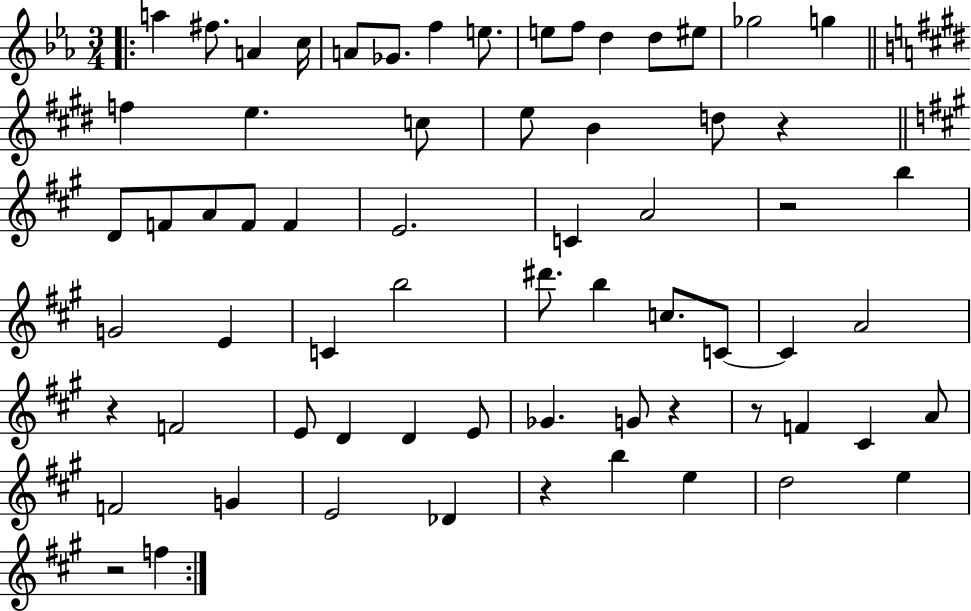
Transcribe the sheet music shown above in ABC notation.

X:1
T:
M:3/4
L:1/8
K:Eb
|: =a2 ^f3/2 =A2 c/2 | =A _G3/2 f2 =e3/2 | =e f d2 d ^e | _g4 =g2 ||
K:E
=f2 e3 =c | e B2 =d z2 ||
K:A
D =F A =F =F2 | E6 | =C2 A4 | z4 b2 |
=G4 E2 | =C2 b4 | ^d'3/2 b2 =c3/2 =C- | =C2 A4 |
z2 =F4 | E D2 D2 E | _G3 =G z2 | z =F2 C2 A |
=F4 =G2 | E4 _D2 | z2 b2 e2 | d4 e2 |
z4 =f2 :|